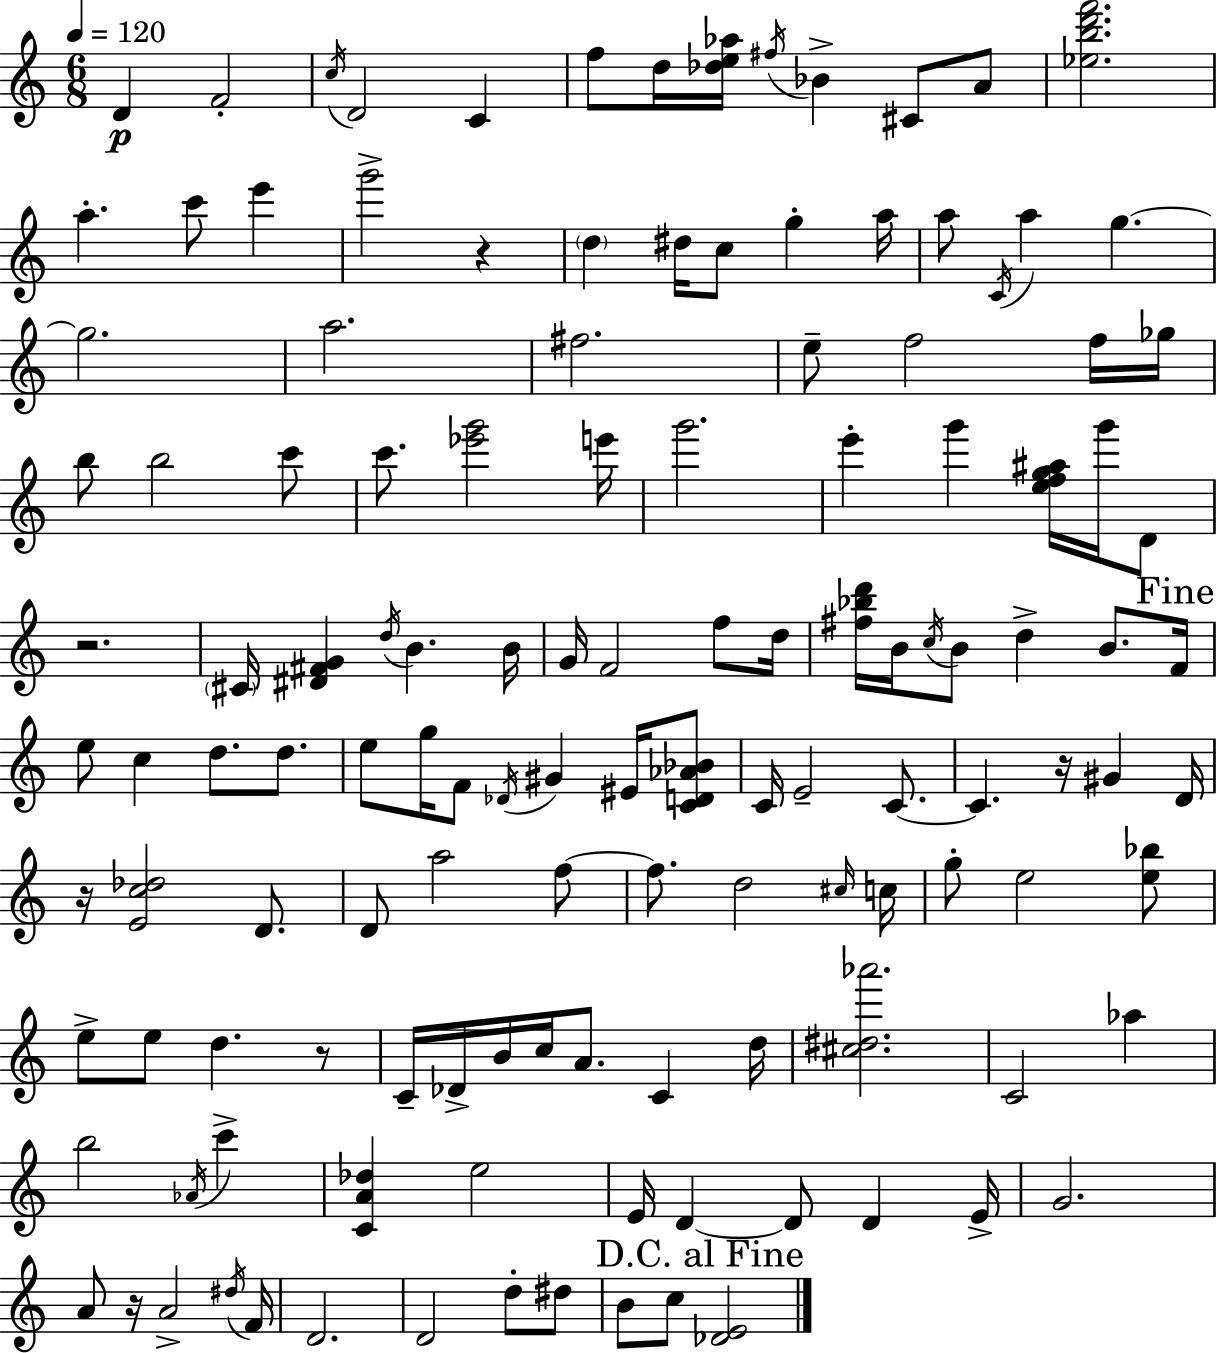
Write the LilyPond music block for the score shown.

{
  \clef treble
  \numericTimeSignature
  \time 6/8
  \key c \major
  \tempo 4 = 120
  d'4\p f'2-. | \acciaccatura { c''16 } d'2 c'4 | f''8 d''16 <des'' e'' aes''>16 \acciaccatura { fis''16 } bes'4-> cis'8 a'8 | <ees'' b'' d''' f'''>2. | \break a''4.-. c'''8 e'''4 | g'''2-> r4 | \parenthesize d''4 dis''16 c''8 g''4-. a''16 | a''8 \acciaccatura { c'16 } a''4 g''4.~ | \break g''2. | a''2. | fis''2. | e''8-- f''2 f''16 ges''16 | \break b''8 b''2 c'''8 | c'''8. <ees''' g'''>2 e'''16 | g'''2. | e'''4-. g'''4 <e'' f'' g'' ais''>16 g'''16 d'8 | \break r2. | \parenthesize cis'16 <dis' fis' g'>4 \acciaccatura { d''16 } b'4. b'16 | g'16 f'2 f''8 d''16 | <fis'' bes'' d'''>16 b'16 \acciaccatura { c''16 } b'8 d''4-> b'8. f'16 | \break \once \override Score.RehearsalMark.break-visibility = #begin-of-line-invisible \once \override Score.RehearsalMark.self-alignment-X = #RIGHT \mark "Fine" e''8 c''4 d''8. d''8. | e''8 g''16 f'8 \acciaccatura { des'16 } gis'4 eis'16 <c' d' aes' bes'>8 | c'16 e'2-- c'8.~ | c'4. r16 gis'4 d'16 | \break r16 <e' c'' des''>2 d'8. | d'8 a''2 f''8~ | f''8. d''2 \grace { cis''16 } c''16 | g''8-. e''2 <e'' bes''>8 | \break e''8-> e''8 d''4. r8 | c'16-- des'16-> b'16 c''16 a'8. c'4 d''16 | <cis'' dis'' aes'''>2. | c'2 aes''4 | \break b''2 \acciaccatura { aes'16 } c'''4-> | <c' a' des''>4 e''2 | e'16 d'4~ d'8 d'4 e'16-> | g'2. | \break a'8 r16 a'2-> \acciaccatura { dis''16 } f'16 | d'2. | d'2 d''8-. dis''8 | b'8 c''8 <des' e'>2 | \break \once \override Score.RehearsalMark.break-visibility = #begin-of-line-invisible \once \override Score.RehearsalMark.self-alignment-X = #RIGHT \mark "D.C. al Fine" \bar "|."
}